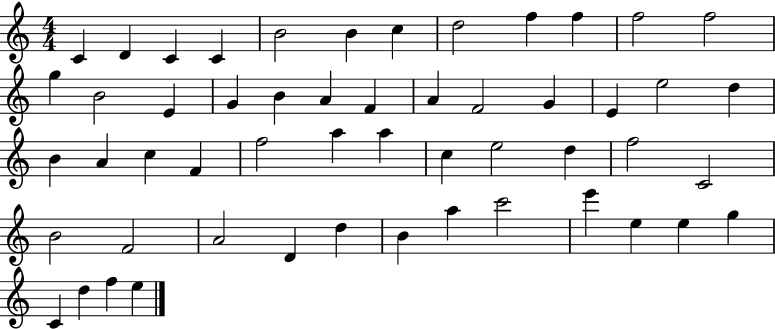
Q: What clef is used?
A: treble